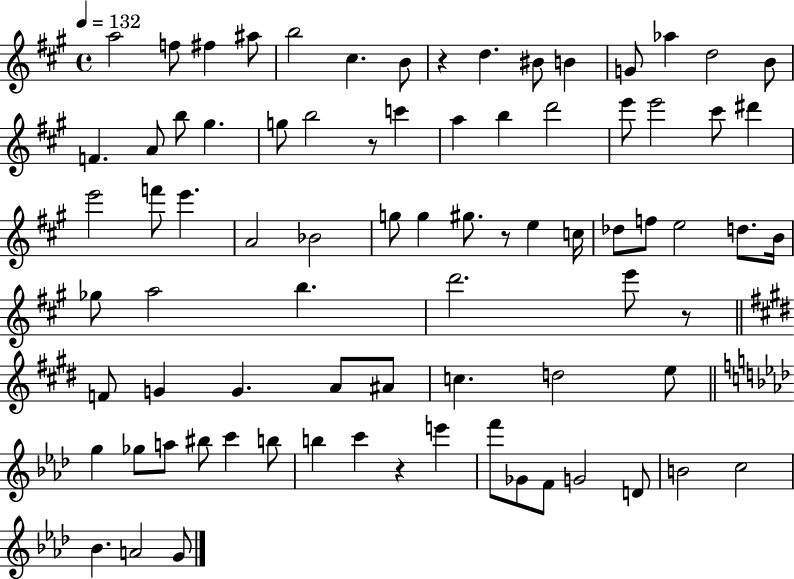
A5/h F5/e F#5/q A#5/e B5/h C#5/q. B4/e R/q D5/q. B#4/e B4/q G4/e Ab5/q D5/h B4/e F4/q. A4/e B5/e G#5/q. G5/e B5/h R/e C6/q A5/q B5/q D6/h E6/e E6/h C#6/e D#6/q E6/h F6/e E6/q. A4/h Bb4/h G5/e G5/q G#5/e. R/e E5/q C5/s Db5/e F5/e E5/h D5/e. B4/s Gb5/e A5/h B5/q. D6/h. E6/e R/e F4/e G4/q G4/q. A4/e A#4/e C5/q. D5/h E5/e G5/q Gb5/e A5/e B#5/e C6/q B5/e B5/q C6/q R/q E6/q F6/e Gb4/e F4/e G4/h D4/e B4/h C5/h Bb4/q. A4/h G4/e